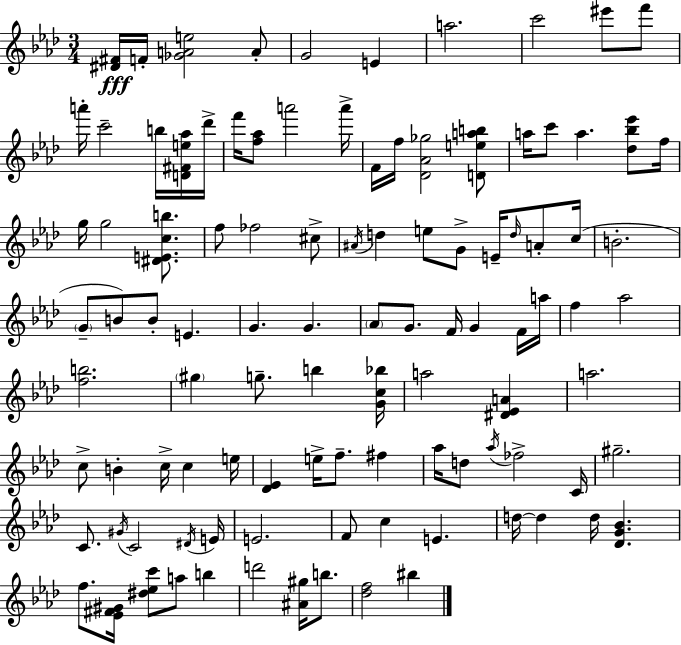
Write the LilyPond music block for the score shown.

{
  \clef treble
  \numericTimeSignature
  \time 3/4
  \key f \minor
  <dis' fis'>16\fff f'16-. <ges' a' e''>2 a'8-. | g'2 e'4 | a''2. | c'''2 eis'''8 f'''8 | \break a'''16-. c'''2-- b''16 <d' fis' e'' aes''>16 des'''16-> | f'''16 <f'' aes''>8 a'''2 a'''16-> | f'16 f''16 <des' aes' ges''>2 <d' e'' a'' b''>8 | a''16 c'''8 a''4. <des'' bes'' ees'''>8 f''16 | \break g''16 g''2 <dis' e' c'' b''>8. | f''8 fes''2 cis''8-> | \acciaccatura { ais'16 } d''4 e''8 g'8-> e'16-- \grace { d''16 } a'8-. c''16( | b'2.-. | \break \parenthesize g'8-- b'8) b'8-. e'4. | g'4. g'4. | \parenthesize aes'8 g'8. f'16 g'4 f'16 a''16 | f''4 aes''2 | \break <f'' b''>2. | \parenthesize gis''4 g''8.-- b''4 <g' c'' bes''>16 | a''2 <dis' ees' a'>4 | a''2. | \break c''8-> b'4-. c''16-> c''4 e''16 | <des' ees'>4 e''16-> f''8.-- fis''4 | aes''16 d''8 \acciaccatura { aes''16 } fes''2-> c'16 | gis''2.-- | \break c'8. \acciaccatura { gis'16 } c'2 \acciaccatura { dis'16 } e'16 | e'2. | f'8 c''4 e'4. | d''16~ d''4 d''16 <des' g' bes'>4. | \break f''8. <ees' fis' gis'>16 <dis'' ees'' c'''>8 a''8 b''4 | d'''2 <ais' gis''>16 b''8. | <des'' f''>2 bis''4 | \bar "|."
}